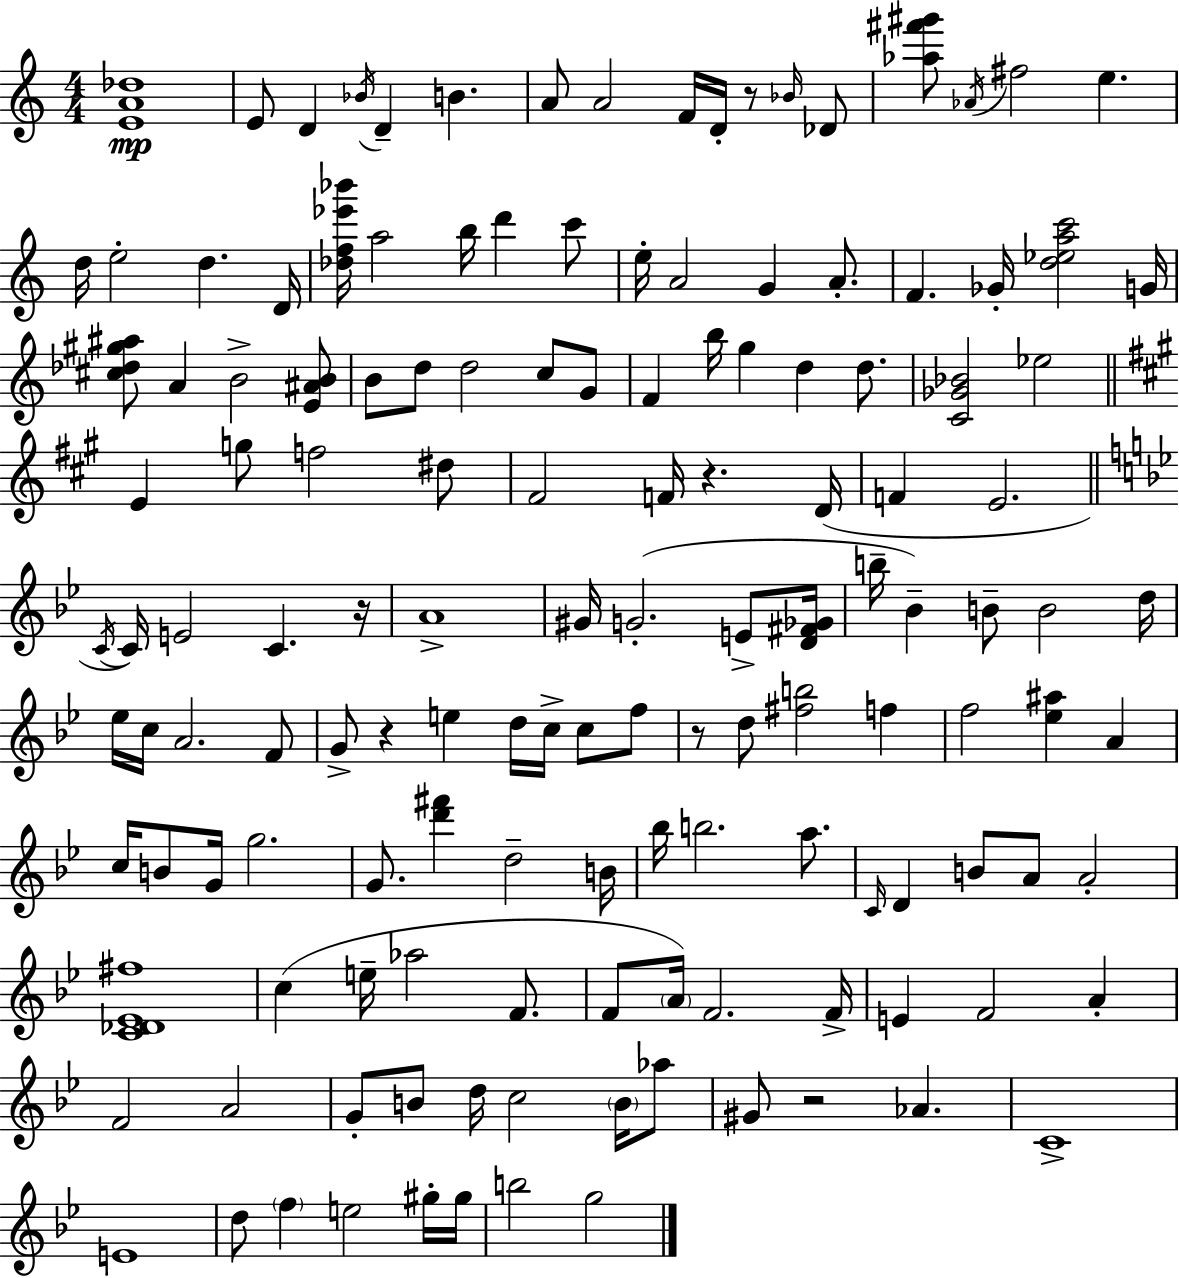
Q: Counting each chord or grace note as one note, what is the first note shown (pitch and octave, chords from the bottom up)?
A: [E4,A4,Db5]